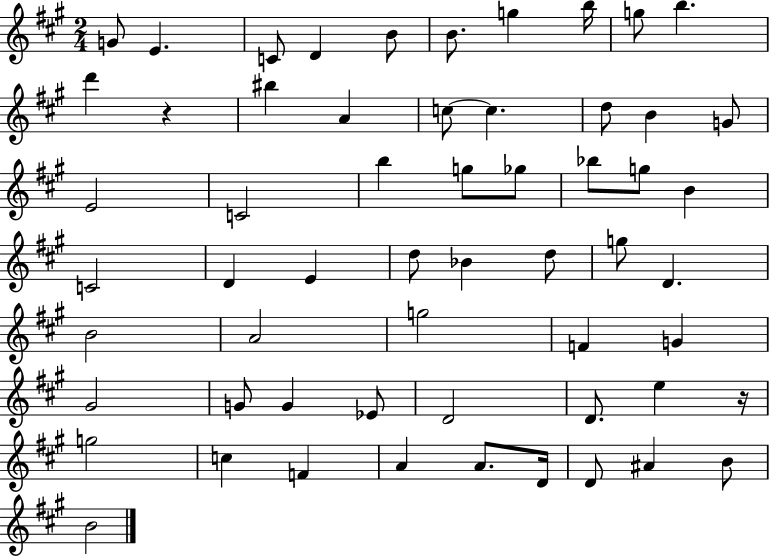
G4/e E4/q. C4/e D4/q B4/e B4/e. G5/q B5/s G5/e B5/q. D6/q R/q B#5/q A4/q C5/e C5/q. D5/e B4/q G4/e E4/h C4/h B5/q G5/e Gb5/e Bb5/e G5/e B4/q C4/h D4/q E4/q D5/e Bb4/q D5/e G5/e D4/q. B4/h A4/h G5/h F4/q G4/q G#4/h G4/e G4/q Eb4/e D4/h D4/e. E5/q R/s G5/h C5/q F4/q A4/q A4/e. D4/s D4/e A#4/q B4/e B4/h